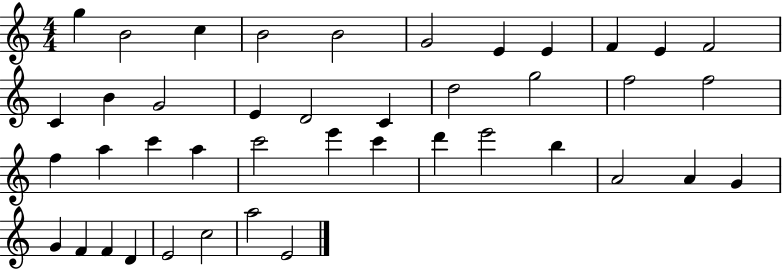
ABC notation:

X:1
T:
M:4/4
L:1/8
K:C
g2 B4 c2 | B4 B4 | G4 E2 E2 | F2 E2 F4 |
C2 B2 G4 | E2 D4 C2 | d4 g4 | f4 f4 |
f2 a2 c'2 a2 | c'4 e'2 c'2 | d'2 e'4 b2 | A4 A2 G2 |
G2 F2 F2 D2 | E4 c4 | a4 E4 |]